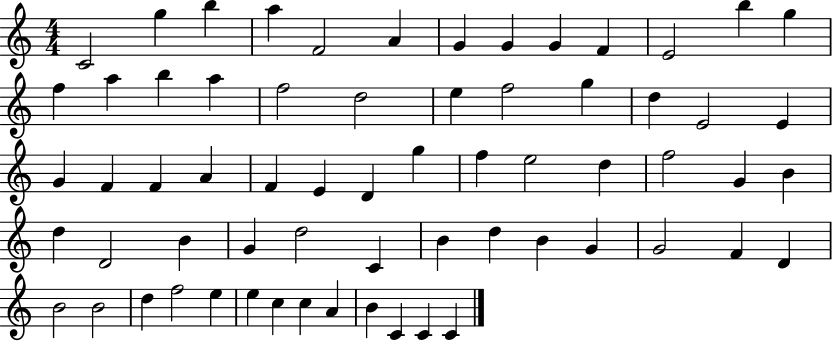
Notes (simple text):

C4/h G5/q B5/q A5/q F4/h A4/q G4/q G4/q G4/q F4/q E4/h B5/q G5/q F5/q A5/q B5/q A5/q F5/h D5/h E5/q F5/h G5/q D5/q E4/h E4/q G4/q F4/q F4/q A4/q F4/q E4/q D4/q G5/q F5/q E5/h D5/q F5/h G4/q B4/q D5/q D4/h B4/q G4/q D5/h C4/q B4/q D5/q B4/q G4/q G4/h F4/q D4/q B4/h B4/h D5/q F5/h E5/q E5/q C5/q C5/q A4/q B4/q C4/q C4/q C4/q